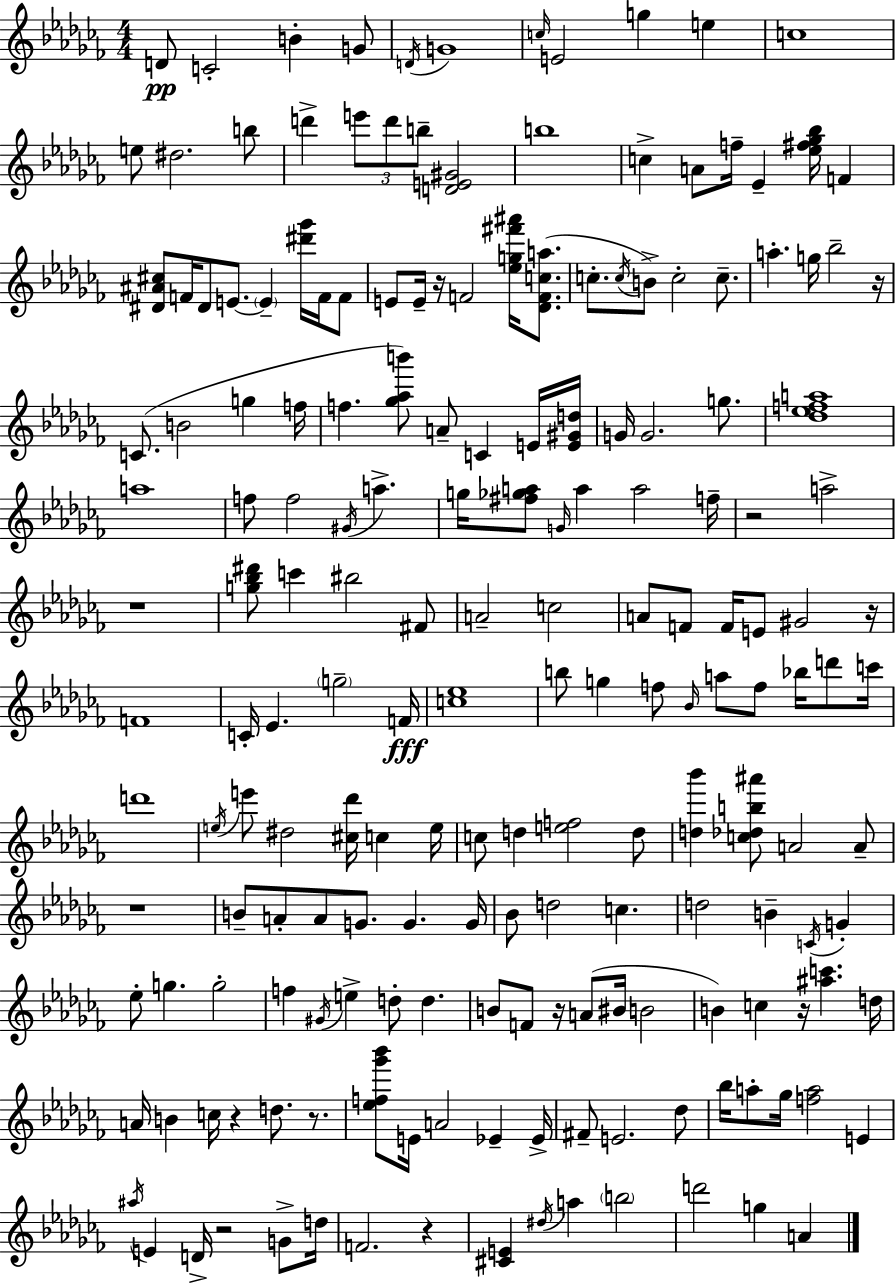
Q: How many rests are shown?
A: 12